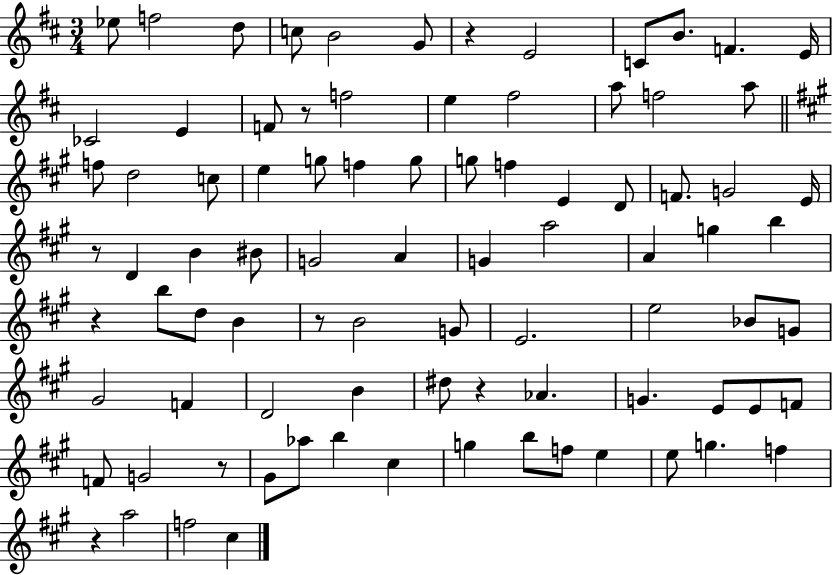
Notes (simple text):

Eb5/e F5/h D5/e C5/e B4/h G4/e R/q E4/h C4/e B4/e. F4/q. E4/s Cb4/h E4/q F4/e R/e F5/h E5/q F#5/h A5/e F5/h A5/e F5/e D5/h C5/e E5/q G5/e F5/q G5/e G5/e F5/q E4/q D4/e F4/e. G4/h E4/s R/e D4/q B4/q B#4/e G4/h A4/q G4/q A5/h A4/q G5/q B5/q R/q B5/e D5/e B4/q R/e B4/h G4/e E4/h. E5/h Bb4/e G4/e G#4/h F4/q D4/h B4/q D#5/e R/q Ab4/q. G4/q. E4/e E4/e F4/e F4/e G4/h R/e G#4/e Ab5/e B5/q C#5/q G5/q B5/e F5/e E5/q E5/e G5/q. F5/q R/q A5/h F5/h C#5/q